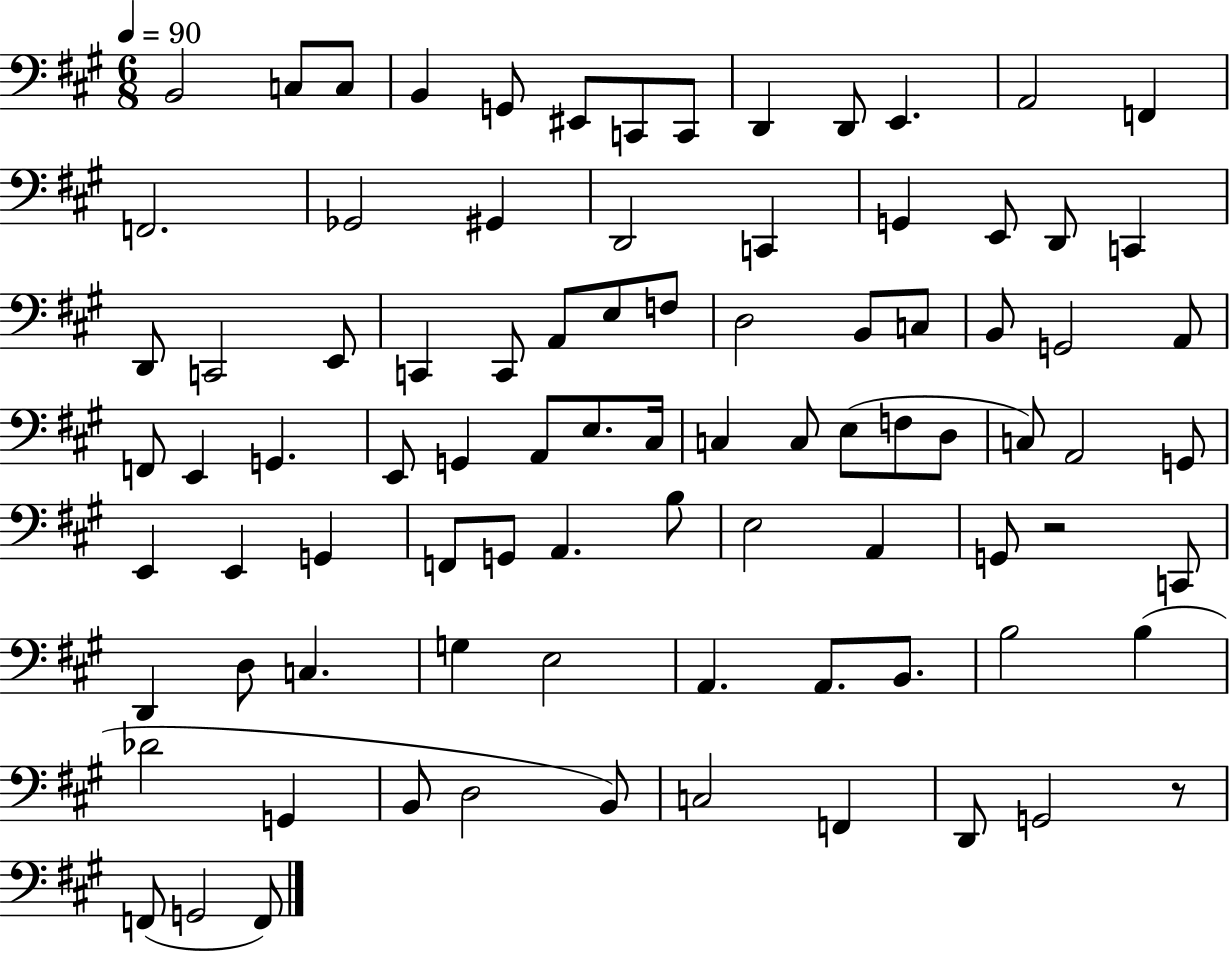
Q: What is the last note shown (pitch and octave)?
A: F2